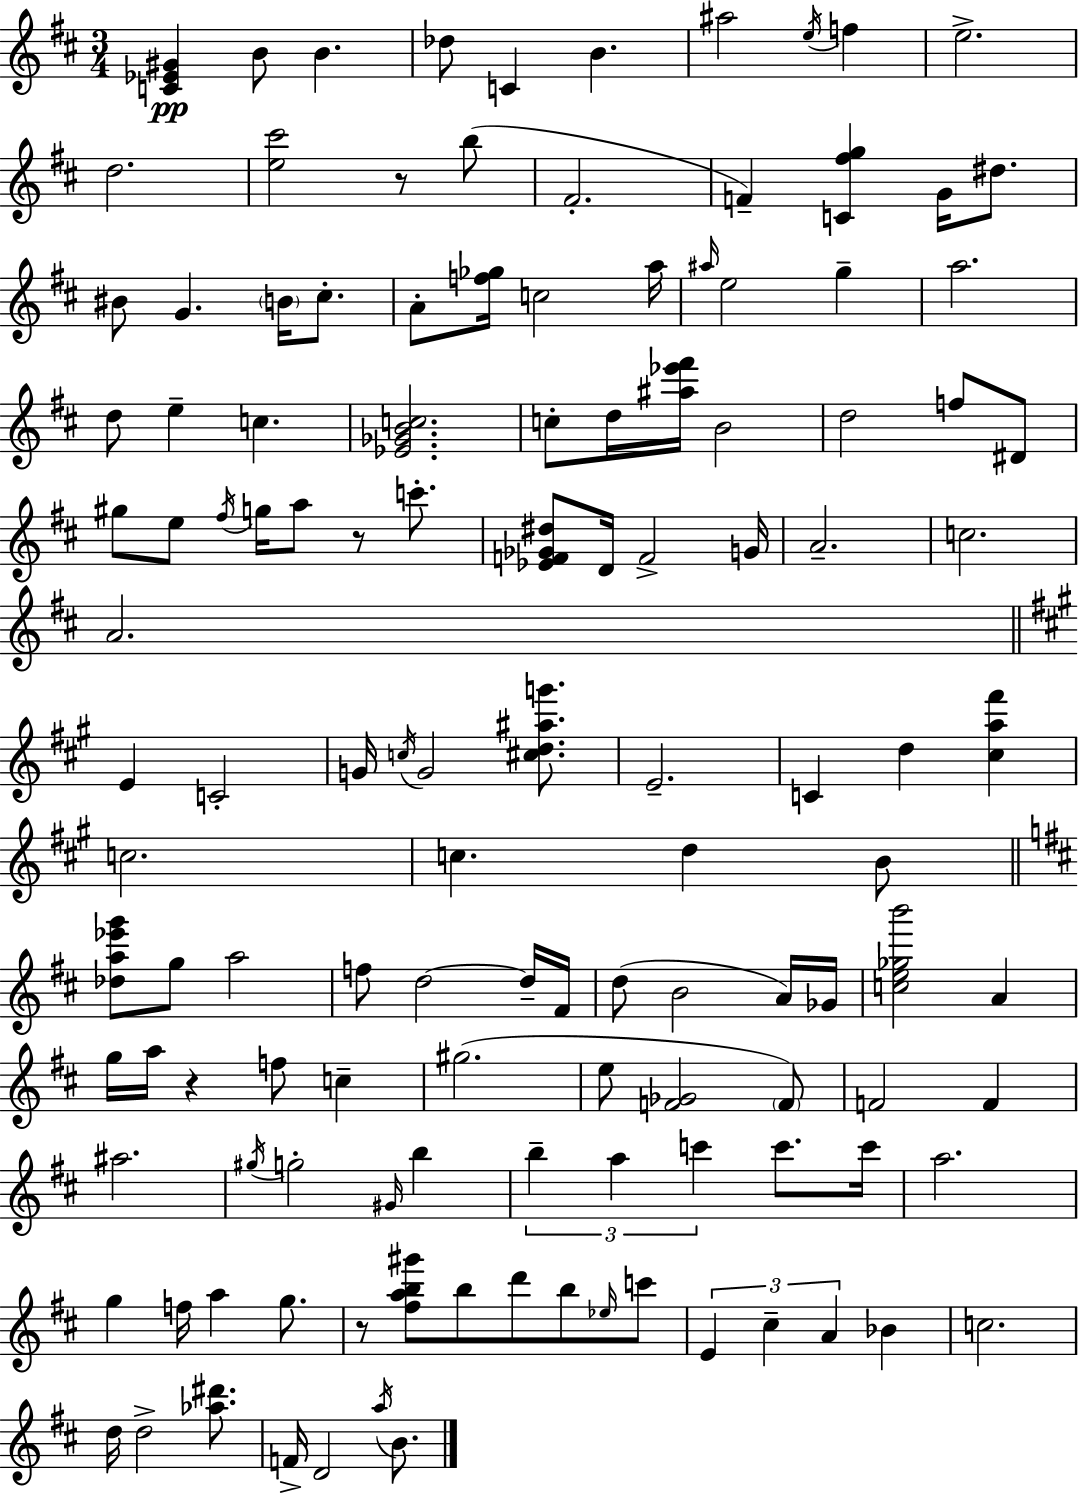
[C4,Eb4,G#4]/q B4/e B4/q. Db5/e C4/q B4/q. A#5/h {E5/s} F5/q E5/h. D5/h. [E5,C#6]/h R/e B5/e F#4/h. F4/q [C4,F#5,G5]/q G4/s D#5/e. B#4/e G4/q. B4/s C#5/e. A4/e [F5,Gb5]/s C5/h A5/s {A#5/s} E5/h G5/q A5/h. D5/e E5/q C5/q. [Eb4,Gb4,B4,C5]/h. C5/e D5/s [A#5,Eb6,F#6]/s B4/h D5/h F5/e D#4/e G#5/e E5/e {F#5/s} G5/s A5/e R/e C6/e. [Eb4,F4,Gb4,D#5]/e D4/s F4/h G4/s A4/h. C5/h. A4/h. E4/q C4/h G4/s {C5/s} G4/h [C#5,D5,A#5,G6]/e. E4/h. C4/q D5/q [C#5,A5,F#6]/q C5/h. C5/q. D5/q B4/e [Db5,A5,Eb6,G6]/e G5/e A5/h F5/e D5/h D5/s F#4/s D5/e B4/h A4/s Gb4/s [C5,E5,Gb5,B6]/h A4/q G5/s A5/s R/q F5/e C5/q G#5/h. E5/e [F4,Gb4]/h F4/e F4/h F4/q A#5/h. {G#5/s} G5/h {G#4/s} B5/q 3(B5/q A5/q C6/q) C6/e. C6/s A5/h. G5/q F5/s A5/q G5/e. R/e [F#5,A5,B5,G#6]/e B5/e D6/e B5/e {Eb5/s} C6/e 3(E4/q C#5/q A4/q) Bb4/q C5/h. D5/s D5/h [Ab5,D#6]/e. F4/s D4/h {A5/s} B4/e.